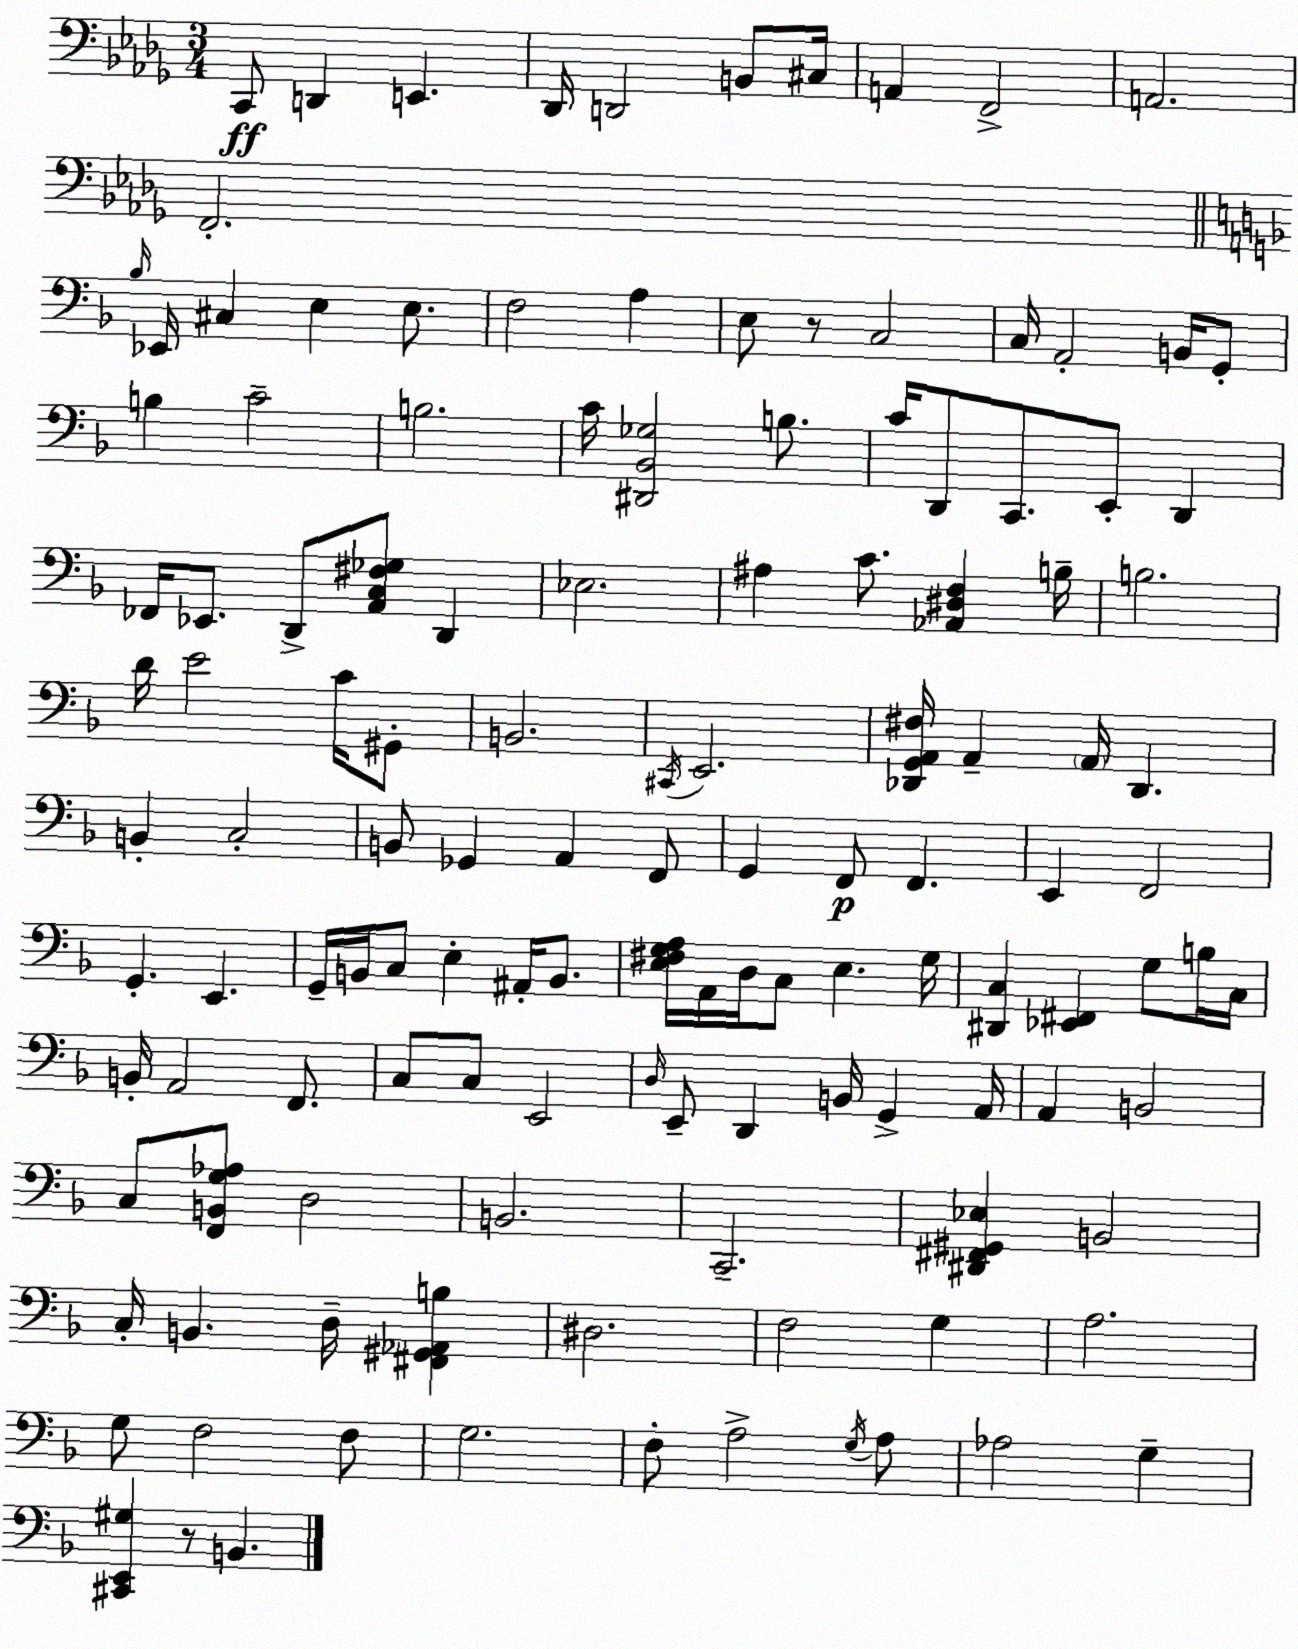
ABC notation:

X:1
T:
M:3/4
L:1/8
K:Bbm clef=bass
!ff!C,, =D,,2 =E,,3 | D,,/2 =D,,4 =B,, ^C,/2 | =A,,2 !accent!F,,4 | =A,,6 |
.F,,6 ||
K:Dm clef=bass
{B,/2} _E,,/2 ^C,2 =E,2 =E,3/2 | F,4 A,2 | E, z C,4 | C,/2 .A,,4 =B,,/2 .G,, |
=B,2 !tenuto!C4 | =B,6 | C/2 [^D,,B,,_G,]4 =B,3/2 | C/2 D,, C,,3/2 .E,, D,,2 |
_F,,/2 _E,,3/2 !accent!D,, [A,,C,^F,_G,] D,,2 | _E,6 | ^A,2 C3/2 [_A,,^D,F,]2 !tenuto!=B,/2 | =B,6 |
D/2 E4 C/2 .^G,, | =B,,6 | {/^C,,/2} E,,6 | [_D,,G,,A,,^F,]/2 !tenuto!A,,2 A,,/2 _D,,3 |
.=B,,2 .C,4 | =B,, _G,,2 A,,2 F,, | G,,2 !p!F,, F,,3 | E,,2 F,,4 |
.G,,3 E,,3 | !tenuto!G,,/2 =B,,/2 C, .E,2 .^A,,/2 =B,,3/2 | [E,^F,G,A,]/2 A,,/2 D,/2 C, E,3 G,/2 | [^D,,C,]2 [_E,,^F,,]2 G, =B,/2 C,/2 |
.=B,,/2 A,,4 F,,3/2 | C, C, E,,4 | {D,/2} !tenuto!E,, D,,2 =B,,/2 !accent!G,,2 A,,/2 | A,,2 =B,,4 |
C, [F,,=B,,G,_A,] D,4 | =B,,6 | !tenuto!C,,6 | [^D,,^F,,^G,,_E,]2 =B,,4 |
.C,/2 =B,,3 !tenuto!D,/2 [^F,,^G,,_A,,=B,]2 | ^D,6 | F,4 G,2 | A,6 |
G, F,4 F, | G,6 | .F, !accent!A,4 {/G,/2} A, | _A,4 !tenuto!G,2 |
[^C,,E,,^G,]2 z =B,,3 |]